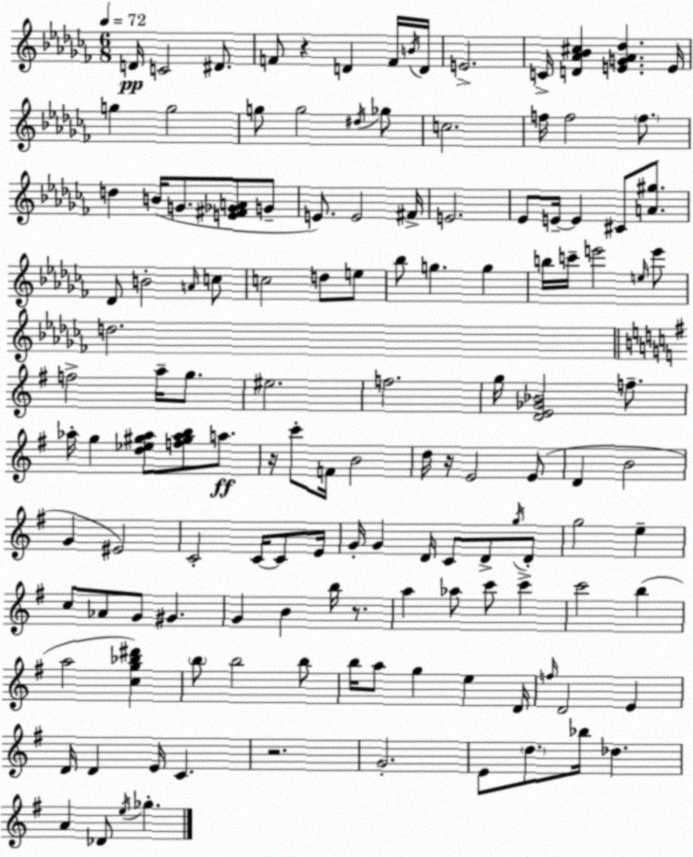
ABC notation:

X:1
T:
M:6/8
L:1/8
Q:1/4=72
K:Abm
!pp!=D/2 =C4 ^D3/2 | =F z2 =D2 =F/2 {/=B/2} =D/2 | !accent!=E6 | !accent!=C/2 [=DAB^c]2 [=E=GA_d]3 =E/2 |
=g2 =g4 | =g =g4 {/^d/2} _g | =c6 | =f/2 =f4 =f3/2 |
=d2 (=B/2 =G3/2 [=E^F_G=A] !tenuto!=G | =E3/2) =E4 !accent!^F/2 | =E6 | E !tenuto!=E/2- =E2 ^C [=A^g]3/2 |
D .=B4 {=A/2} =c | =c4 =d =e | b =g3 =g2 | =b/2 !tenuto!=c'/2 =e'4 {=e/2} =e' |
=d6 ||
K:Em
!accent!=f4 !tenuto!a/2 g3/2 | ^e6 | =f6 | g/2 [DE_G_B]4 !tenuto!=f3/2 |
._a/2 g2 [d_e^g_a] [=f^g_ab] !ff!=a3/2 | z/2 .c' =F/2 B4 | d/2 z/2 E4 (E | D2 B4 |
G2 ^E4) | .C4 C/2- C E/2 | .G/2 G2 D/2 C !accent!D {/g/2} .D | g4 !tenuto!e2 |
c _A G ^G3 | G2 B2 b/2 z3/2 | a2 _a c' !accent!c'2 | c'4 (b2 |
a4 [cg_b^d']2) | b b4 b | b/2 a g2 e2 D/2 | {=f/2} D4 E2 |
D/2 D2 E/2 C3 | z6 | .G6 | E d3/2 _b/2 _d3 |
A2 _D {/e/2} ._g3 |]